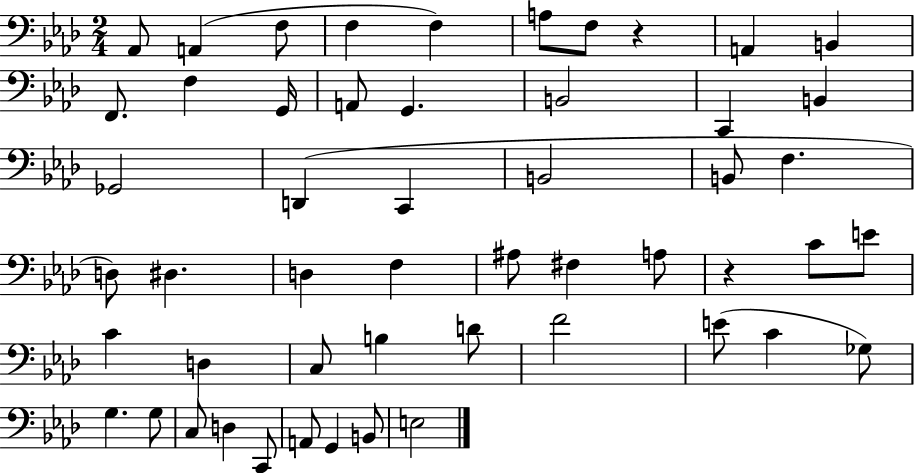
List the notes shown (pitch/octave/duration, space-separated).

Ab2/e A2/q F3/e F3/q F3/q A3/e F3/e R/q A2/q B2/q F2/e. F3/q G2/s A2/e G2/q. B2/h C2/q B2/q Gb2/h D2/q C2/q B2/h B2/e F3/q. D3/e D#3/q. D3/q F3/q A#3/e F#3/q A3/e R/q C4/e E4/e C4/q D3/q C3/e B3/q D4/e F4/h E4/e C4/q Gb3/e G3/q. G3/e C3/e D3/q C2/e A2/e G2/q B2/e E3/h